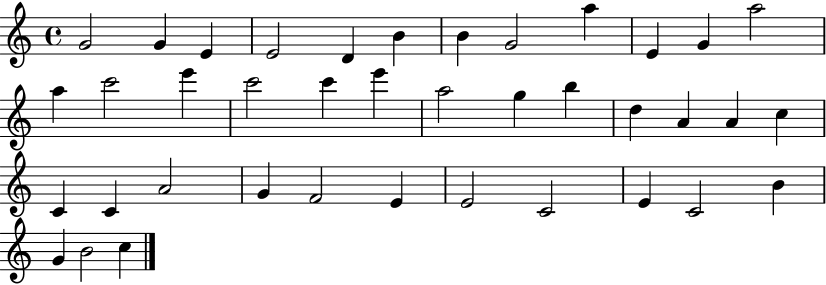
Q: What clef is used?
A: treble